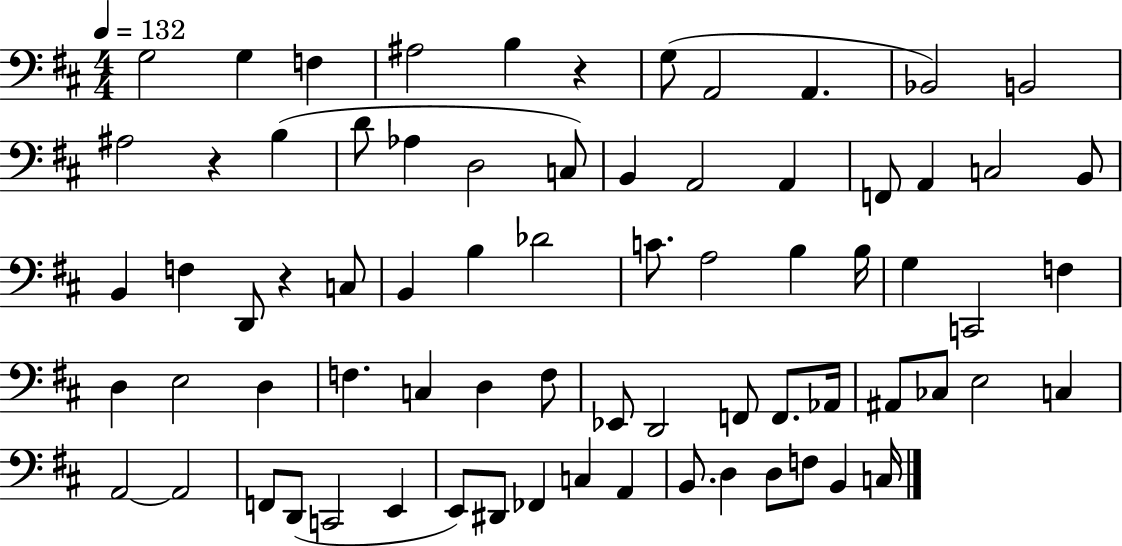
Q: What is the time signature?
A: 4/4